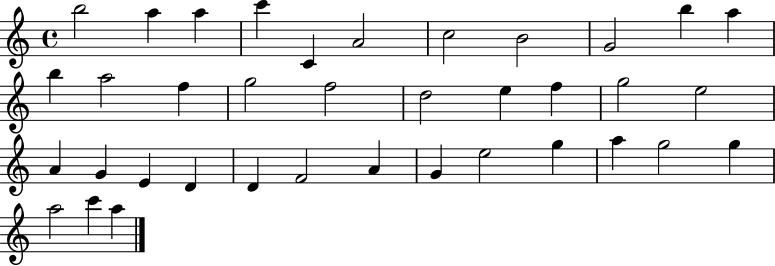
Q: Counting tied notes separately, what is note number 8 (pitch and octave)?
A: B4